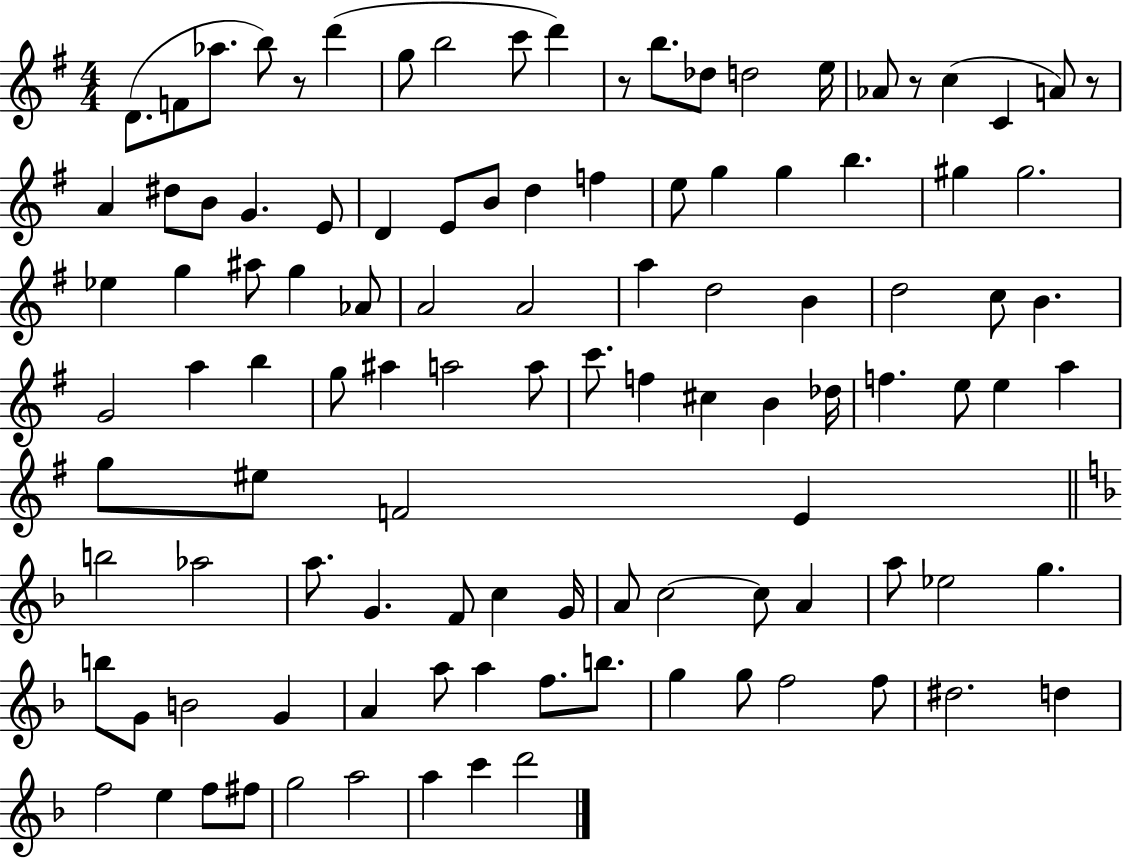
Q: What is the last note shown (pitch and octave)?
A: D6